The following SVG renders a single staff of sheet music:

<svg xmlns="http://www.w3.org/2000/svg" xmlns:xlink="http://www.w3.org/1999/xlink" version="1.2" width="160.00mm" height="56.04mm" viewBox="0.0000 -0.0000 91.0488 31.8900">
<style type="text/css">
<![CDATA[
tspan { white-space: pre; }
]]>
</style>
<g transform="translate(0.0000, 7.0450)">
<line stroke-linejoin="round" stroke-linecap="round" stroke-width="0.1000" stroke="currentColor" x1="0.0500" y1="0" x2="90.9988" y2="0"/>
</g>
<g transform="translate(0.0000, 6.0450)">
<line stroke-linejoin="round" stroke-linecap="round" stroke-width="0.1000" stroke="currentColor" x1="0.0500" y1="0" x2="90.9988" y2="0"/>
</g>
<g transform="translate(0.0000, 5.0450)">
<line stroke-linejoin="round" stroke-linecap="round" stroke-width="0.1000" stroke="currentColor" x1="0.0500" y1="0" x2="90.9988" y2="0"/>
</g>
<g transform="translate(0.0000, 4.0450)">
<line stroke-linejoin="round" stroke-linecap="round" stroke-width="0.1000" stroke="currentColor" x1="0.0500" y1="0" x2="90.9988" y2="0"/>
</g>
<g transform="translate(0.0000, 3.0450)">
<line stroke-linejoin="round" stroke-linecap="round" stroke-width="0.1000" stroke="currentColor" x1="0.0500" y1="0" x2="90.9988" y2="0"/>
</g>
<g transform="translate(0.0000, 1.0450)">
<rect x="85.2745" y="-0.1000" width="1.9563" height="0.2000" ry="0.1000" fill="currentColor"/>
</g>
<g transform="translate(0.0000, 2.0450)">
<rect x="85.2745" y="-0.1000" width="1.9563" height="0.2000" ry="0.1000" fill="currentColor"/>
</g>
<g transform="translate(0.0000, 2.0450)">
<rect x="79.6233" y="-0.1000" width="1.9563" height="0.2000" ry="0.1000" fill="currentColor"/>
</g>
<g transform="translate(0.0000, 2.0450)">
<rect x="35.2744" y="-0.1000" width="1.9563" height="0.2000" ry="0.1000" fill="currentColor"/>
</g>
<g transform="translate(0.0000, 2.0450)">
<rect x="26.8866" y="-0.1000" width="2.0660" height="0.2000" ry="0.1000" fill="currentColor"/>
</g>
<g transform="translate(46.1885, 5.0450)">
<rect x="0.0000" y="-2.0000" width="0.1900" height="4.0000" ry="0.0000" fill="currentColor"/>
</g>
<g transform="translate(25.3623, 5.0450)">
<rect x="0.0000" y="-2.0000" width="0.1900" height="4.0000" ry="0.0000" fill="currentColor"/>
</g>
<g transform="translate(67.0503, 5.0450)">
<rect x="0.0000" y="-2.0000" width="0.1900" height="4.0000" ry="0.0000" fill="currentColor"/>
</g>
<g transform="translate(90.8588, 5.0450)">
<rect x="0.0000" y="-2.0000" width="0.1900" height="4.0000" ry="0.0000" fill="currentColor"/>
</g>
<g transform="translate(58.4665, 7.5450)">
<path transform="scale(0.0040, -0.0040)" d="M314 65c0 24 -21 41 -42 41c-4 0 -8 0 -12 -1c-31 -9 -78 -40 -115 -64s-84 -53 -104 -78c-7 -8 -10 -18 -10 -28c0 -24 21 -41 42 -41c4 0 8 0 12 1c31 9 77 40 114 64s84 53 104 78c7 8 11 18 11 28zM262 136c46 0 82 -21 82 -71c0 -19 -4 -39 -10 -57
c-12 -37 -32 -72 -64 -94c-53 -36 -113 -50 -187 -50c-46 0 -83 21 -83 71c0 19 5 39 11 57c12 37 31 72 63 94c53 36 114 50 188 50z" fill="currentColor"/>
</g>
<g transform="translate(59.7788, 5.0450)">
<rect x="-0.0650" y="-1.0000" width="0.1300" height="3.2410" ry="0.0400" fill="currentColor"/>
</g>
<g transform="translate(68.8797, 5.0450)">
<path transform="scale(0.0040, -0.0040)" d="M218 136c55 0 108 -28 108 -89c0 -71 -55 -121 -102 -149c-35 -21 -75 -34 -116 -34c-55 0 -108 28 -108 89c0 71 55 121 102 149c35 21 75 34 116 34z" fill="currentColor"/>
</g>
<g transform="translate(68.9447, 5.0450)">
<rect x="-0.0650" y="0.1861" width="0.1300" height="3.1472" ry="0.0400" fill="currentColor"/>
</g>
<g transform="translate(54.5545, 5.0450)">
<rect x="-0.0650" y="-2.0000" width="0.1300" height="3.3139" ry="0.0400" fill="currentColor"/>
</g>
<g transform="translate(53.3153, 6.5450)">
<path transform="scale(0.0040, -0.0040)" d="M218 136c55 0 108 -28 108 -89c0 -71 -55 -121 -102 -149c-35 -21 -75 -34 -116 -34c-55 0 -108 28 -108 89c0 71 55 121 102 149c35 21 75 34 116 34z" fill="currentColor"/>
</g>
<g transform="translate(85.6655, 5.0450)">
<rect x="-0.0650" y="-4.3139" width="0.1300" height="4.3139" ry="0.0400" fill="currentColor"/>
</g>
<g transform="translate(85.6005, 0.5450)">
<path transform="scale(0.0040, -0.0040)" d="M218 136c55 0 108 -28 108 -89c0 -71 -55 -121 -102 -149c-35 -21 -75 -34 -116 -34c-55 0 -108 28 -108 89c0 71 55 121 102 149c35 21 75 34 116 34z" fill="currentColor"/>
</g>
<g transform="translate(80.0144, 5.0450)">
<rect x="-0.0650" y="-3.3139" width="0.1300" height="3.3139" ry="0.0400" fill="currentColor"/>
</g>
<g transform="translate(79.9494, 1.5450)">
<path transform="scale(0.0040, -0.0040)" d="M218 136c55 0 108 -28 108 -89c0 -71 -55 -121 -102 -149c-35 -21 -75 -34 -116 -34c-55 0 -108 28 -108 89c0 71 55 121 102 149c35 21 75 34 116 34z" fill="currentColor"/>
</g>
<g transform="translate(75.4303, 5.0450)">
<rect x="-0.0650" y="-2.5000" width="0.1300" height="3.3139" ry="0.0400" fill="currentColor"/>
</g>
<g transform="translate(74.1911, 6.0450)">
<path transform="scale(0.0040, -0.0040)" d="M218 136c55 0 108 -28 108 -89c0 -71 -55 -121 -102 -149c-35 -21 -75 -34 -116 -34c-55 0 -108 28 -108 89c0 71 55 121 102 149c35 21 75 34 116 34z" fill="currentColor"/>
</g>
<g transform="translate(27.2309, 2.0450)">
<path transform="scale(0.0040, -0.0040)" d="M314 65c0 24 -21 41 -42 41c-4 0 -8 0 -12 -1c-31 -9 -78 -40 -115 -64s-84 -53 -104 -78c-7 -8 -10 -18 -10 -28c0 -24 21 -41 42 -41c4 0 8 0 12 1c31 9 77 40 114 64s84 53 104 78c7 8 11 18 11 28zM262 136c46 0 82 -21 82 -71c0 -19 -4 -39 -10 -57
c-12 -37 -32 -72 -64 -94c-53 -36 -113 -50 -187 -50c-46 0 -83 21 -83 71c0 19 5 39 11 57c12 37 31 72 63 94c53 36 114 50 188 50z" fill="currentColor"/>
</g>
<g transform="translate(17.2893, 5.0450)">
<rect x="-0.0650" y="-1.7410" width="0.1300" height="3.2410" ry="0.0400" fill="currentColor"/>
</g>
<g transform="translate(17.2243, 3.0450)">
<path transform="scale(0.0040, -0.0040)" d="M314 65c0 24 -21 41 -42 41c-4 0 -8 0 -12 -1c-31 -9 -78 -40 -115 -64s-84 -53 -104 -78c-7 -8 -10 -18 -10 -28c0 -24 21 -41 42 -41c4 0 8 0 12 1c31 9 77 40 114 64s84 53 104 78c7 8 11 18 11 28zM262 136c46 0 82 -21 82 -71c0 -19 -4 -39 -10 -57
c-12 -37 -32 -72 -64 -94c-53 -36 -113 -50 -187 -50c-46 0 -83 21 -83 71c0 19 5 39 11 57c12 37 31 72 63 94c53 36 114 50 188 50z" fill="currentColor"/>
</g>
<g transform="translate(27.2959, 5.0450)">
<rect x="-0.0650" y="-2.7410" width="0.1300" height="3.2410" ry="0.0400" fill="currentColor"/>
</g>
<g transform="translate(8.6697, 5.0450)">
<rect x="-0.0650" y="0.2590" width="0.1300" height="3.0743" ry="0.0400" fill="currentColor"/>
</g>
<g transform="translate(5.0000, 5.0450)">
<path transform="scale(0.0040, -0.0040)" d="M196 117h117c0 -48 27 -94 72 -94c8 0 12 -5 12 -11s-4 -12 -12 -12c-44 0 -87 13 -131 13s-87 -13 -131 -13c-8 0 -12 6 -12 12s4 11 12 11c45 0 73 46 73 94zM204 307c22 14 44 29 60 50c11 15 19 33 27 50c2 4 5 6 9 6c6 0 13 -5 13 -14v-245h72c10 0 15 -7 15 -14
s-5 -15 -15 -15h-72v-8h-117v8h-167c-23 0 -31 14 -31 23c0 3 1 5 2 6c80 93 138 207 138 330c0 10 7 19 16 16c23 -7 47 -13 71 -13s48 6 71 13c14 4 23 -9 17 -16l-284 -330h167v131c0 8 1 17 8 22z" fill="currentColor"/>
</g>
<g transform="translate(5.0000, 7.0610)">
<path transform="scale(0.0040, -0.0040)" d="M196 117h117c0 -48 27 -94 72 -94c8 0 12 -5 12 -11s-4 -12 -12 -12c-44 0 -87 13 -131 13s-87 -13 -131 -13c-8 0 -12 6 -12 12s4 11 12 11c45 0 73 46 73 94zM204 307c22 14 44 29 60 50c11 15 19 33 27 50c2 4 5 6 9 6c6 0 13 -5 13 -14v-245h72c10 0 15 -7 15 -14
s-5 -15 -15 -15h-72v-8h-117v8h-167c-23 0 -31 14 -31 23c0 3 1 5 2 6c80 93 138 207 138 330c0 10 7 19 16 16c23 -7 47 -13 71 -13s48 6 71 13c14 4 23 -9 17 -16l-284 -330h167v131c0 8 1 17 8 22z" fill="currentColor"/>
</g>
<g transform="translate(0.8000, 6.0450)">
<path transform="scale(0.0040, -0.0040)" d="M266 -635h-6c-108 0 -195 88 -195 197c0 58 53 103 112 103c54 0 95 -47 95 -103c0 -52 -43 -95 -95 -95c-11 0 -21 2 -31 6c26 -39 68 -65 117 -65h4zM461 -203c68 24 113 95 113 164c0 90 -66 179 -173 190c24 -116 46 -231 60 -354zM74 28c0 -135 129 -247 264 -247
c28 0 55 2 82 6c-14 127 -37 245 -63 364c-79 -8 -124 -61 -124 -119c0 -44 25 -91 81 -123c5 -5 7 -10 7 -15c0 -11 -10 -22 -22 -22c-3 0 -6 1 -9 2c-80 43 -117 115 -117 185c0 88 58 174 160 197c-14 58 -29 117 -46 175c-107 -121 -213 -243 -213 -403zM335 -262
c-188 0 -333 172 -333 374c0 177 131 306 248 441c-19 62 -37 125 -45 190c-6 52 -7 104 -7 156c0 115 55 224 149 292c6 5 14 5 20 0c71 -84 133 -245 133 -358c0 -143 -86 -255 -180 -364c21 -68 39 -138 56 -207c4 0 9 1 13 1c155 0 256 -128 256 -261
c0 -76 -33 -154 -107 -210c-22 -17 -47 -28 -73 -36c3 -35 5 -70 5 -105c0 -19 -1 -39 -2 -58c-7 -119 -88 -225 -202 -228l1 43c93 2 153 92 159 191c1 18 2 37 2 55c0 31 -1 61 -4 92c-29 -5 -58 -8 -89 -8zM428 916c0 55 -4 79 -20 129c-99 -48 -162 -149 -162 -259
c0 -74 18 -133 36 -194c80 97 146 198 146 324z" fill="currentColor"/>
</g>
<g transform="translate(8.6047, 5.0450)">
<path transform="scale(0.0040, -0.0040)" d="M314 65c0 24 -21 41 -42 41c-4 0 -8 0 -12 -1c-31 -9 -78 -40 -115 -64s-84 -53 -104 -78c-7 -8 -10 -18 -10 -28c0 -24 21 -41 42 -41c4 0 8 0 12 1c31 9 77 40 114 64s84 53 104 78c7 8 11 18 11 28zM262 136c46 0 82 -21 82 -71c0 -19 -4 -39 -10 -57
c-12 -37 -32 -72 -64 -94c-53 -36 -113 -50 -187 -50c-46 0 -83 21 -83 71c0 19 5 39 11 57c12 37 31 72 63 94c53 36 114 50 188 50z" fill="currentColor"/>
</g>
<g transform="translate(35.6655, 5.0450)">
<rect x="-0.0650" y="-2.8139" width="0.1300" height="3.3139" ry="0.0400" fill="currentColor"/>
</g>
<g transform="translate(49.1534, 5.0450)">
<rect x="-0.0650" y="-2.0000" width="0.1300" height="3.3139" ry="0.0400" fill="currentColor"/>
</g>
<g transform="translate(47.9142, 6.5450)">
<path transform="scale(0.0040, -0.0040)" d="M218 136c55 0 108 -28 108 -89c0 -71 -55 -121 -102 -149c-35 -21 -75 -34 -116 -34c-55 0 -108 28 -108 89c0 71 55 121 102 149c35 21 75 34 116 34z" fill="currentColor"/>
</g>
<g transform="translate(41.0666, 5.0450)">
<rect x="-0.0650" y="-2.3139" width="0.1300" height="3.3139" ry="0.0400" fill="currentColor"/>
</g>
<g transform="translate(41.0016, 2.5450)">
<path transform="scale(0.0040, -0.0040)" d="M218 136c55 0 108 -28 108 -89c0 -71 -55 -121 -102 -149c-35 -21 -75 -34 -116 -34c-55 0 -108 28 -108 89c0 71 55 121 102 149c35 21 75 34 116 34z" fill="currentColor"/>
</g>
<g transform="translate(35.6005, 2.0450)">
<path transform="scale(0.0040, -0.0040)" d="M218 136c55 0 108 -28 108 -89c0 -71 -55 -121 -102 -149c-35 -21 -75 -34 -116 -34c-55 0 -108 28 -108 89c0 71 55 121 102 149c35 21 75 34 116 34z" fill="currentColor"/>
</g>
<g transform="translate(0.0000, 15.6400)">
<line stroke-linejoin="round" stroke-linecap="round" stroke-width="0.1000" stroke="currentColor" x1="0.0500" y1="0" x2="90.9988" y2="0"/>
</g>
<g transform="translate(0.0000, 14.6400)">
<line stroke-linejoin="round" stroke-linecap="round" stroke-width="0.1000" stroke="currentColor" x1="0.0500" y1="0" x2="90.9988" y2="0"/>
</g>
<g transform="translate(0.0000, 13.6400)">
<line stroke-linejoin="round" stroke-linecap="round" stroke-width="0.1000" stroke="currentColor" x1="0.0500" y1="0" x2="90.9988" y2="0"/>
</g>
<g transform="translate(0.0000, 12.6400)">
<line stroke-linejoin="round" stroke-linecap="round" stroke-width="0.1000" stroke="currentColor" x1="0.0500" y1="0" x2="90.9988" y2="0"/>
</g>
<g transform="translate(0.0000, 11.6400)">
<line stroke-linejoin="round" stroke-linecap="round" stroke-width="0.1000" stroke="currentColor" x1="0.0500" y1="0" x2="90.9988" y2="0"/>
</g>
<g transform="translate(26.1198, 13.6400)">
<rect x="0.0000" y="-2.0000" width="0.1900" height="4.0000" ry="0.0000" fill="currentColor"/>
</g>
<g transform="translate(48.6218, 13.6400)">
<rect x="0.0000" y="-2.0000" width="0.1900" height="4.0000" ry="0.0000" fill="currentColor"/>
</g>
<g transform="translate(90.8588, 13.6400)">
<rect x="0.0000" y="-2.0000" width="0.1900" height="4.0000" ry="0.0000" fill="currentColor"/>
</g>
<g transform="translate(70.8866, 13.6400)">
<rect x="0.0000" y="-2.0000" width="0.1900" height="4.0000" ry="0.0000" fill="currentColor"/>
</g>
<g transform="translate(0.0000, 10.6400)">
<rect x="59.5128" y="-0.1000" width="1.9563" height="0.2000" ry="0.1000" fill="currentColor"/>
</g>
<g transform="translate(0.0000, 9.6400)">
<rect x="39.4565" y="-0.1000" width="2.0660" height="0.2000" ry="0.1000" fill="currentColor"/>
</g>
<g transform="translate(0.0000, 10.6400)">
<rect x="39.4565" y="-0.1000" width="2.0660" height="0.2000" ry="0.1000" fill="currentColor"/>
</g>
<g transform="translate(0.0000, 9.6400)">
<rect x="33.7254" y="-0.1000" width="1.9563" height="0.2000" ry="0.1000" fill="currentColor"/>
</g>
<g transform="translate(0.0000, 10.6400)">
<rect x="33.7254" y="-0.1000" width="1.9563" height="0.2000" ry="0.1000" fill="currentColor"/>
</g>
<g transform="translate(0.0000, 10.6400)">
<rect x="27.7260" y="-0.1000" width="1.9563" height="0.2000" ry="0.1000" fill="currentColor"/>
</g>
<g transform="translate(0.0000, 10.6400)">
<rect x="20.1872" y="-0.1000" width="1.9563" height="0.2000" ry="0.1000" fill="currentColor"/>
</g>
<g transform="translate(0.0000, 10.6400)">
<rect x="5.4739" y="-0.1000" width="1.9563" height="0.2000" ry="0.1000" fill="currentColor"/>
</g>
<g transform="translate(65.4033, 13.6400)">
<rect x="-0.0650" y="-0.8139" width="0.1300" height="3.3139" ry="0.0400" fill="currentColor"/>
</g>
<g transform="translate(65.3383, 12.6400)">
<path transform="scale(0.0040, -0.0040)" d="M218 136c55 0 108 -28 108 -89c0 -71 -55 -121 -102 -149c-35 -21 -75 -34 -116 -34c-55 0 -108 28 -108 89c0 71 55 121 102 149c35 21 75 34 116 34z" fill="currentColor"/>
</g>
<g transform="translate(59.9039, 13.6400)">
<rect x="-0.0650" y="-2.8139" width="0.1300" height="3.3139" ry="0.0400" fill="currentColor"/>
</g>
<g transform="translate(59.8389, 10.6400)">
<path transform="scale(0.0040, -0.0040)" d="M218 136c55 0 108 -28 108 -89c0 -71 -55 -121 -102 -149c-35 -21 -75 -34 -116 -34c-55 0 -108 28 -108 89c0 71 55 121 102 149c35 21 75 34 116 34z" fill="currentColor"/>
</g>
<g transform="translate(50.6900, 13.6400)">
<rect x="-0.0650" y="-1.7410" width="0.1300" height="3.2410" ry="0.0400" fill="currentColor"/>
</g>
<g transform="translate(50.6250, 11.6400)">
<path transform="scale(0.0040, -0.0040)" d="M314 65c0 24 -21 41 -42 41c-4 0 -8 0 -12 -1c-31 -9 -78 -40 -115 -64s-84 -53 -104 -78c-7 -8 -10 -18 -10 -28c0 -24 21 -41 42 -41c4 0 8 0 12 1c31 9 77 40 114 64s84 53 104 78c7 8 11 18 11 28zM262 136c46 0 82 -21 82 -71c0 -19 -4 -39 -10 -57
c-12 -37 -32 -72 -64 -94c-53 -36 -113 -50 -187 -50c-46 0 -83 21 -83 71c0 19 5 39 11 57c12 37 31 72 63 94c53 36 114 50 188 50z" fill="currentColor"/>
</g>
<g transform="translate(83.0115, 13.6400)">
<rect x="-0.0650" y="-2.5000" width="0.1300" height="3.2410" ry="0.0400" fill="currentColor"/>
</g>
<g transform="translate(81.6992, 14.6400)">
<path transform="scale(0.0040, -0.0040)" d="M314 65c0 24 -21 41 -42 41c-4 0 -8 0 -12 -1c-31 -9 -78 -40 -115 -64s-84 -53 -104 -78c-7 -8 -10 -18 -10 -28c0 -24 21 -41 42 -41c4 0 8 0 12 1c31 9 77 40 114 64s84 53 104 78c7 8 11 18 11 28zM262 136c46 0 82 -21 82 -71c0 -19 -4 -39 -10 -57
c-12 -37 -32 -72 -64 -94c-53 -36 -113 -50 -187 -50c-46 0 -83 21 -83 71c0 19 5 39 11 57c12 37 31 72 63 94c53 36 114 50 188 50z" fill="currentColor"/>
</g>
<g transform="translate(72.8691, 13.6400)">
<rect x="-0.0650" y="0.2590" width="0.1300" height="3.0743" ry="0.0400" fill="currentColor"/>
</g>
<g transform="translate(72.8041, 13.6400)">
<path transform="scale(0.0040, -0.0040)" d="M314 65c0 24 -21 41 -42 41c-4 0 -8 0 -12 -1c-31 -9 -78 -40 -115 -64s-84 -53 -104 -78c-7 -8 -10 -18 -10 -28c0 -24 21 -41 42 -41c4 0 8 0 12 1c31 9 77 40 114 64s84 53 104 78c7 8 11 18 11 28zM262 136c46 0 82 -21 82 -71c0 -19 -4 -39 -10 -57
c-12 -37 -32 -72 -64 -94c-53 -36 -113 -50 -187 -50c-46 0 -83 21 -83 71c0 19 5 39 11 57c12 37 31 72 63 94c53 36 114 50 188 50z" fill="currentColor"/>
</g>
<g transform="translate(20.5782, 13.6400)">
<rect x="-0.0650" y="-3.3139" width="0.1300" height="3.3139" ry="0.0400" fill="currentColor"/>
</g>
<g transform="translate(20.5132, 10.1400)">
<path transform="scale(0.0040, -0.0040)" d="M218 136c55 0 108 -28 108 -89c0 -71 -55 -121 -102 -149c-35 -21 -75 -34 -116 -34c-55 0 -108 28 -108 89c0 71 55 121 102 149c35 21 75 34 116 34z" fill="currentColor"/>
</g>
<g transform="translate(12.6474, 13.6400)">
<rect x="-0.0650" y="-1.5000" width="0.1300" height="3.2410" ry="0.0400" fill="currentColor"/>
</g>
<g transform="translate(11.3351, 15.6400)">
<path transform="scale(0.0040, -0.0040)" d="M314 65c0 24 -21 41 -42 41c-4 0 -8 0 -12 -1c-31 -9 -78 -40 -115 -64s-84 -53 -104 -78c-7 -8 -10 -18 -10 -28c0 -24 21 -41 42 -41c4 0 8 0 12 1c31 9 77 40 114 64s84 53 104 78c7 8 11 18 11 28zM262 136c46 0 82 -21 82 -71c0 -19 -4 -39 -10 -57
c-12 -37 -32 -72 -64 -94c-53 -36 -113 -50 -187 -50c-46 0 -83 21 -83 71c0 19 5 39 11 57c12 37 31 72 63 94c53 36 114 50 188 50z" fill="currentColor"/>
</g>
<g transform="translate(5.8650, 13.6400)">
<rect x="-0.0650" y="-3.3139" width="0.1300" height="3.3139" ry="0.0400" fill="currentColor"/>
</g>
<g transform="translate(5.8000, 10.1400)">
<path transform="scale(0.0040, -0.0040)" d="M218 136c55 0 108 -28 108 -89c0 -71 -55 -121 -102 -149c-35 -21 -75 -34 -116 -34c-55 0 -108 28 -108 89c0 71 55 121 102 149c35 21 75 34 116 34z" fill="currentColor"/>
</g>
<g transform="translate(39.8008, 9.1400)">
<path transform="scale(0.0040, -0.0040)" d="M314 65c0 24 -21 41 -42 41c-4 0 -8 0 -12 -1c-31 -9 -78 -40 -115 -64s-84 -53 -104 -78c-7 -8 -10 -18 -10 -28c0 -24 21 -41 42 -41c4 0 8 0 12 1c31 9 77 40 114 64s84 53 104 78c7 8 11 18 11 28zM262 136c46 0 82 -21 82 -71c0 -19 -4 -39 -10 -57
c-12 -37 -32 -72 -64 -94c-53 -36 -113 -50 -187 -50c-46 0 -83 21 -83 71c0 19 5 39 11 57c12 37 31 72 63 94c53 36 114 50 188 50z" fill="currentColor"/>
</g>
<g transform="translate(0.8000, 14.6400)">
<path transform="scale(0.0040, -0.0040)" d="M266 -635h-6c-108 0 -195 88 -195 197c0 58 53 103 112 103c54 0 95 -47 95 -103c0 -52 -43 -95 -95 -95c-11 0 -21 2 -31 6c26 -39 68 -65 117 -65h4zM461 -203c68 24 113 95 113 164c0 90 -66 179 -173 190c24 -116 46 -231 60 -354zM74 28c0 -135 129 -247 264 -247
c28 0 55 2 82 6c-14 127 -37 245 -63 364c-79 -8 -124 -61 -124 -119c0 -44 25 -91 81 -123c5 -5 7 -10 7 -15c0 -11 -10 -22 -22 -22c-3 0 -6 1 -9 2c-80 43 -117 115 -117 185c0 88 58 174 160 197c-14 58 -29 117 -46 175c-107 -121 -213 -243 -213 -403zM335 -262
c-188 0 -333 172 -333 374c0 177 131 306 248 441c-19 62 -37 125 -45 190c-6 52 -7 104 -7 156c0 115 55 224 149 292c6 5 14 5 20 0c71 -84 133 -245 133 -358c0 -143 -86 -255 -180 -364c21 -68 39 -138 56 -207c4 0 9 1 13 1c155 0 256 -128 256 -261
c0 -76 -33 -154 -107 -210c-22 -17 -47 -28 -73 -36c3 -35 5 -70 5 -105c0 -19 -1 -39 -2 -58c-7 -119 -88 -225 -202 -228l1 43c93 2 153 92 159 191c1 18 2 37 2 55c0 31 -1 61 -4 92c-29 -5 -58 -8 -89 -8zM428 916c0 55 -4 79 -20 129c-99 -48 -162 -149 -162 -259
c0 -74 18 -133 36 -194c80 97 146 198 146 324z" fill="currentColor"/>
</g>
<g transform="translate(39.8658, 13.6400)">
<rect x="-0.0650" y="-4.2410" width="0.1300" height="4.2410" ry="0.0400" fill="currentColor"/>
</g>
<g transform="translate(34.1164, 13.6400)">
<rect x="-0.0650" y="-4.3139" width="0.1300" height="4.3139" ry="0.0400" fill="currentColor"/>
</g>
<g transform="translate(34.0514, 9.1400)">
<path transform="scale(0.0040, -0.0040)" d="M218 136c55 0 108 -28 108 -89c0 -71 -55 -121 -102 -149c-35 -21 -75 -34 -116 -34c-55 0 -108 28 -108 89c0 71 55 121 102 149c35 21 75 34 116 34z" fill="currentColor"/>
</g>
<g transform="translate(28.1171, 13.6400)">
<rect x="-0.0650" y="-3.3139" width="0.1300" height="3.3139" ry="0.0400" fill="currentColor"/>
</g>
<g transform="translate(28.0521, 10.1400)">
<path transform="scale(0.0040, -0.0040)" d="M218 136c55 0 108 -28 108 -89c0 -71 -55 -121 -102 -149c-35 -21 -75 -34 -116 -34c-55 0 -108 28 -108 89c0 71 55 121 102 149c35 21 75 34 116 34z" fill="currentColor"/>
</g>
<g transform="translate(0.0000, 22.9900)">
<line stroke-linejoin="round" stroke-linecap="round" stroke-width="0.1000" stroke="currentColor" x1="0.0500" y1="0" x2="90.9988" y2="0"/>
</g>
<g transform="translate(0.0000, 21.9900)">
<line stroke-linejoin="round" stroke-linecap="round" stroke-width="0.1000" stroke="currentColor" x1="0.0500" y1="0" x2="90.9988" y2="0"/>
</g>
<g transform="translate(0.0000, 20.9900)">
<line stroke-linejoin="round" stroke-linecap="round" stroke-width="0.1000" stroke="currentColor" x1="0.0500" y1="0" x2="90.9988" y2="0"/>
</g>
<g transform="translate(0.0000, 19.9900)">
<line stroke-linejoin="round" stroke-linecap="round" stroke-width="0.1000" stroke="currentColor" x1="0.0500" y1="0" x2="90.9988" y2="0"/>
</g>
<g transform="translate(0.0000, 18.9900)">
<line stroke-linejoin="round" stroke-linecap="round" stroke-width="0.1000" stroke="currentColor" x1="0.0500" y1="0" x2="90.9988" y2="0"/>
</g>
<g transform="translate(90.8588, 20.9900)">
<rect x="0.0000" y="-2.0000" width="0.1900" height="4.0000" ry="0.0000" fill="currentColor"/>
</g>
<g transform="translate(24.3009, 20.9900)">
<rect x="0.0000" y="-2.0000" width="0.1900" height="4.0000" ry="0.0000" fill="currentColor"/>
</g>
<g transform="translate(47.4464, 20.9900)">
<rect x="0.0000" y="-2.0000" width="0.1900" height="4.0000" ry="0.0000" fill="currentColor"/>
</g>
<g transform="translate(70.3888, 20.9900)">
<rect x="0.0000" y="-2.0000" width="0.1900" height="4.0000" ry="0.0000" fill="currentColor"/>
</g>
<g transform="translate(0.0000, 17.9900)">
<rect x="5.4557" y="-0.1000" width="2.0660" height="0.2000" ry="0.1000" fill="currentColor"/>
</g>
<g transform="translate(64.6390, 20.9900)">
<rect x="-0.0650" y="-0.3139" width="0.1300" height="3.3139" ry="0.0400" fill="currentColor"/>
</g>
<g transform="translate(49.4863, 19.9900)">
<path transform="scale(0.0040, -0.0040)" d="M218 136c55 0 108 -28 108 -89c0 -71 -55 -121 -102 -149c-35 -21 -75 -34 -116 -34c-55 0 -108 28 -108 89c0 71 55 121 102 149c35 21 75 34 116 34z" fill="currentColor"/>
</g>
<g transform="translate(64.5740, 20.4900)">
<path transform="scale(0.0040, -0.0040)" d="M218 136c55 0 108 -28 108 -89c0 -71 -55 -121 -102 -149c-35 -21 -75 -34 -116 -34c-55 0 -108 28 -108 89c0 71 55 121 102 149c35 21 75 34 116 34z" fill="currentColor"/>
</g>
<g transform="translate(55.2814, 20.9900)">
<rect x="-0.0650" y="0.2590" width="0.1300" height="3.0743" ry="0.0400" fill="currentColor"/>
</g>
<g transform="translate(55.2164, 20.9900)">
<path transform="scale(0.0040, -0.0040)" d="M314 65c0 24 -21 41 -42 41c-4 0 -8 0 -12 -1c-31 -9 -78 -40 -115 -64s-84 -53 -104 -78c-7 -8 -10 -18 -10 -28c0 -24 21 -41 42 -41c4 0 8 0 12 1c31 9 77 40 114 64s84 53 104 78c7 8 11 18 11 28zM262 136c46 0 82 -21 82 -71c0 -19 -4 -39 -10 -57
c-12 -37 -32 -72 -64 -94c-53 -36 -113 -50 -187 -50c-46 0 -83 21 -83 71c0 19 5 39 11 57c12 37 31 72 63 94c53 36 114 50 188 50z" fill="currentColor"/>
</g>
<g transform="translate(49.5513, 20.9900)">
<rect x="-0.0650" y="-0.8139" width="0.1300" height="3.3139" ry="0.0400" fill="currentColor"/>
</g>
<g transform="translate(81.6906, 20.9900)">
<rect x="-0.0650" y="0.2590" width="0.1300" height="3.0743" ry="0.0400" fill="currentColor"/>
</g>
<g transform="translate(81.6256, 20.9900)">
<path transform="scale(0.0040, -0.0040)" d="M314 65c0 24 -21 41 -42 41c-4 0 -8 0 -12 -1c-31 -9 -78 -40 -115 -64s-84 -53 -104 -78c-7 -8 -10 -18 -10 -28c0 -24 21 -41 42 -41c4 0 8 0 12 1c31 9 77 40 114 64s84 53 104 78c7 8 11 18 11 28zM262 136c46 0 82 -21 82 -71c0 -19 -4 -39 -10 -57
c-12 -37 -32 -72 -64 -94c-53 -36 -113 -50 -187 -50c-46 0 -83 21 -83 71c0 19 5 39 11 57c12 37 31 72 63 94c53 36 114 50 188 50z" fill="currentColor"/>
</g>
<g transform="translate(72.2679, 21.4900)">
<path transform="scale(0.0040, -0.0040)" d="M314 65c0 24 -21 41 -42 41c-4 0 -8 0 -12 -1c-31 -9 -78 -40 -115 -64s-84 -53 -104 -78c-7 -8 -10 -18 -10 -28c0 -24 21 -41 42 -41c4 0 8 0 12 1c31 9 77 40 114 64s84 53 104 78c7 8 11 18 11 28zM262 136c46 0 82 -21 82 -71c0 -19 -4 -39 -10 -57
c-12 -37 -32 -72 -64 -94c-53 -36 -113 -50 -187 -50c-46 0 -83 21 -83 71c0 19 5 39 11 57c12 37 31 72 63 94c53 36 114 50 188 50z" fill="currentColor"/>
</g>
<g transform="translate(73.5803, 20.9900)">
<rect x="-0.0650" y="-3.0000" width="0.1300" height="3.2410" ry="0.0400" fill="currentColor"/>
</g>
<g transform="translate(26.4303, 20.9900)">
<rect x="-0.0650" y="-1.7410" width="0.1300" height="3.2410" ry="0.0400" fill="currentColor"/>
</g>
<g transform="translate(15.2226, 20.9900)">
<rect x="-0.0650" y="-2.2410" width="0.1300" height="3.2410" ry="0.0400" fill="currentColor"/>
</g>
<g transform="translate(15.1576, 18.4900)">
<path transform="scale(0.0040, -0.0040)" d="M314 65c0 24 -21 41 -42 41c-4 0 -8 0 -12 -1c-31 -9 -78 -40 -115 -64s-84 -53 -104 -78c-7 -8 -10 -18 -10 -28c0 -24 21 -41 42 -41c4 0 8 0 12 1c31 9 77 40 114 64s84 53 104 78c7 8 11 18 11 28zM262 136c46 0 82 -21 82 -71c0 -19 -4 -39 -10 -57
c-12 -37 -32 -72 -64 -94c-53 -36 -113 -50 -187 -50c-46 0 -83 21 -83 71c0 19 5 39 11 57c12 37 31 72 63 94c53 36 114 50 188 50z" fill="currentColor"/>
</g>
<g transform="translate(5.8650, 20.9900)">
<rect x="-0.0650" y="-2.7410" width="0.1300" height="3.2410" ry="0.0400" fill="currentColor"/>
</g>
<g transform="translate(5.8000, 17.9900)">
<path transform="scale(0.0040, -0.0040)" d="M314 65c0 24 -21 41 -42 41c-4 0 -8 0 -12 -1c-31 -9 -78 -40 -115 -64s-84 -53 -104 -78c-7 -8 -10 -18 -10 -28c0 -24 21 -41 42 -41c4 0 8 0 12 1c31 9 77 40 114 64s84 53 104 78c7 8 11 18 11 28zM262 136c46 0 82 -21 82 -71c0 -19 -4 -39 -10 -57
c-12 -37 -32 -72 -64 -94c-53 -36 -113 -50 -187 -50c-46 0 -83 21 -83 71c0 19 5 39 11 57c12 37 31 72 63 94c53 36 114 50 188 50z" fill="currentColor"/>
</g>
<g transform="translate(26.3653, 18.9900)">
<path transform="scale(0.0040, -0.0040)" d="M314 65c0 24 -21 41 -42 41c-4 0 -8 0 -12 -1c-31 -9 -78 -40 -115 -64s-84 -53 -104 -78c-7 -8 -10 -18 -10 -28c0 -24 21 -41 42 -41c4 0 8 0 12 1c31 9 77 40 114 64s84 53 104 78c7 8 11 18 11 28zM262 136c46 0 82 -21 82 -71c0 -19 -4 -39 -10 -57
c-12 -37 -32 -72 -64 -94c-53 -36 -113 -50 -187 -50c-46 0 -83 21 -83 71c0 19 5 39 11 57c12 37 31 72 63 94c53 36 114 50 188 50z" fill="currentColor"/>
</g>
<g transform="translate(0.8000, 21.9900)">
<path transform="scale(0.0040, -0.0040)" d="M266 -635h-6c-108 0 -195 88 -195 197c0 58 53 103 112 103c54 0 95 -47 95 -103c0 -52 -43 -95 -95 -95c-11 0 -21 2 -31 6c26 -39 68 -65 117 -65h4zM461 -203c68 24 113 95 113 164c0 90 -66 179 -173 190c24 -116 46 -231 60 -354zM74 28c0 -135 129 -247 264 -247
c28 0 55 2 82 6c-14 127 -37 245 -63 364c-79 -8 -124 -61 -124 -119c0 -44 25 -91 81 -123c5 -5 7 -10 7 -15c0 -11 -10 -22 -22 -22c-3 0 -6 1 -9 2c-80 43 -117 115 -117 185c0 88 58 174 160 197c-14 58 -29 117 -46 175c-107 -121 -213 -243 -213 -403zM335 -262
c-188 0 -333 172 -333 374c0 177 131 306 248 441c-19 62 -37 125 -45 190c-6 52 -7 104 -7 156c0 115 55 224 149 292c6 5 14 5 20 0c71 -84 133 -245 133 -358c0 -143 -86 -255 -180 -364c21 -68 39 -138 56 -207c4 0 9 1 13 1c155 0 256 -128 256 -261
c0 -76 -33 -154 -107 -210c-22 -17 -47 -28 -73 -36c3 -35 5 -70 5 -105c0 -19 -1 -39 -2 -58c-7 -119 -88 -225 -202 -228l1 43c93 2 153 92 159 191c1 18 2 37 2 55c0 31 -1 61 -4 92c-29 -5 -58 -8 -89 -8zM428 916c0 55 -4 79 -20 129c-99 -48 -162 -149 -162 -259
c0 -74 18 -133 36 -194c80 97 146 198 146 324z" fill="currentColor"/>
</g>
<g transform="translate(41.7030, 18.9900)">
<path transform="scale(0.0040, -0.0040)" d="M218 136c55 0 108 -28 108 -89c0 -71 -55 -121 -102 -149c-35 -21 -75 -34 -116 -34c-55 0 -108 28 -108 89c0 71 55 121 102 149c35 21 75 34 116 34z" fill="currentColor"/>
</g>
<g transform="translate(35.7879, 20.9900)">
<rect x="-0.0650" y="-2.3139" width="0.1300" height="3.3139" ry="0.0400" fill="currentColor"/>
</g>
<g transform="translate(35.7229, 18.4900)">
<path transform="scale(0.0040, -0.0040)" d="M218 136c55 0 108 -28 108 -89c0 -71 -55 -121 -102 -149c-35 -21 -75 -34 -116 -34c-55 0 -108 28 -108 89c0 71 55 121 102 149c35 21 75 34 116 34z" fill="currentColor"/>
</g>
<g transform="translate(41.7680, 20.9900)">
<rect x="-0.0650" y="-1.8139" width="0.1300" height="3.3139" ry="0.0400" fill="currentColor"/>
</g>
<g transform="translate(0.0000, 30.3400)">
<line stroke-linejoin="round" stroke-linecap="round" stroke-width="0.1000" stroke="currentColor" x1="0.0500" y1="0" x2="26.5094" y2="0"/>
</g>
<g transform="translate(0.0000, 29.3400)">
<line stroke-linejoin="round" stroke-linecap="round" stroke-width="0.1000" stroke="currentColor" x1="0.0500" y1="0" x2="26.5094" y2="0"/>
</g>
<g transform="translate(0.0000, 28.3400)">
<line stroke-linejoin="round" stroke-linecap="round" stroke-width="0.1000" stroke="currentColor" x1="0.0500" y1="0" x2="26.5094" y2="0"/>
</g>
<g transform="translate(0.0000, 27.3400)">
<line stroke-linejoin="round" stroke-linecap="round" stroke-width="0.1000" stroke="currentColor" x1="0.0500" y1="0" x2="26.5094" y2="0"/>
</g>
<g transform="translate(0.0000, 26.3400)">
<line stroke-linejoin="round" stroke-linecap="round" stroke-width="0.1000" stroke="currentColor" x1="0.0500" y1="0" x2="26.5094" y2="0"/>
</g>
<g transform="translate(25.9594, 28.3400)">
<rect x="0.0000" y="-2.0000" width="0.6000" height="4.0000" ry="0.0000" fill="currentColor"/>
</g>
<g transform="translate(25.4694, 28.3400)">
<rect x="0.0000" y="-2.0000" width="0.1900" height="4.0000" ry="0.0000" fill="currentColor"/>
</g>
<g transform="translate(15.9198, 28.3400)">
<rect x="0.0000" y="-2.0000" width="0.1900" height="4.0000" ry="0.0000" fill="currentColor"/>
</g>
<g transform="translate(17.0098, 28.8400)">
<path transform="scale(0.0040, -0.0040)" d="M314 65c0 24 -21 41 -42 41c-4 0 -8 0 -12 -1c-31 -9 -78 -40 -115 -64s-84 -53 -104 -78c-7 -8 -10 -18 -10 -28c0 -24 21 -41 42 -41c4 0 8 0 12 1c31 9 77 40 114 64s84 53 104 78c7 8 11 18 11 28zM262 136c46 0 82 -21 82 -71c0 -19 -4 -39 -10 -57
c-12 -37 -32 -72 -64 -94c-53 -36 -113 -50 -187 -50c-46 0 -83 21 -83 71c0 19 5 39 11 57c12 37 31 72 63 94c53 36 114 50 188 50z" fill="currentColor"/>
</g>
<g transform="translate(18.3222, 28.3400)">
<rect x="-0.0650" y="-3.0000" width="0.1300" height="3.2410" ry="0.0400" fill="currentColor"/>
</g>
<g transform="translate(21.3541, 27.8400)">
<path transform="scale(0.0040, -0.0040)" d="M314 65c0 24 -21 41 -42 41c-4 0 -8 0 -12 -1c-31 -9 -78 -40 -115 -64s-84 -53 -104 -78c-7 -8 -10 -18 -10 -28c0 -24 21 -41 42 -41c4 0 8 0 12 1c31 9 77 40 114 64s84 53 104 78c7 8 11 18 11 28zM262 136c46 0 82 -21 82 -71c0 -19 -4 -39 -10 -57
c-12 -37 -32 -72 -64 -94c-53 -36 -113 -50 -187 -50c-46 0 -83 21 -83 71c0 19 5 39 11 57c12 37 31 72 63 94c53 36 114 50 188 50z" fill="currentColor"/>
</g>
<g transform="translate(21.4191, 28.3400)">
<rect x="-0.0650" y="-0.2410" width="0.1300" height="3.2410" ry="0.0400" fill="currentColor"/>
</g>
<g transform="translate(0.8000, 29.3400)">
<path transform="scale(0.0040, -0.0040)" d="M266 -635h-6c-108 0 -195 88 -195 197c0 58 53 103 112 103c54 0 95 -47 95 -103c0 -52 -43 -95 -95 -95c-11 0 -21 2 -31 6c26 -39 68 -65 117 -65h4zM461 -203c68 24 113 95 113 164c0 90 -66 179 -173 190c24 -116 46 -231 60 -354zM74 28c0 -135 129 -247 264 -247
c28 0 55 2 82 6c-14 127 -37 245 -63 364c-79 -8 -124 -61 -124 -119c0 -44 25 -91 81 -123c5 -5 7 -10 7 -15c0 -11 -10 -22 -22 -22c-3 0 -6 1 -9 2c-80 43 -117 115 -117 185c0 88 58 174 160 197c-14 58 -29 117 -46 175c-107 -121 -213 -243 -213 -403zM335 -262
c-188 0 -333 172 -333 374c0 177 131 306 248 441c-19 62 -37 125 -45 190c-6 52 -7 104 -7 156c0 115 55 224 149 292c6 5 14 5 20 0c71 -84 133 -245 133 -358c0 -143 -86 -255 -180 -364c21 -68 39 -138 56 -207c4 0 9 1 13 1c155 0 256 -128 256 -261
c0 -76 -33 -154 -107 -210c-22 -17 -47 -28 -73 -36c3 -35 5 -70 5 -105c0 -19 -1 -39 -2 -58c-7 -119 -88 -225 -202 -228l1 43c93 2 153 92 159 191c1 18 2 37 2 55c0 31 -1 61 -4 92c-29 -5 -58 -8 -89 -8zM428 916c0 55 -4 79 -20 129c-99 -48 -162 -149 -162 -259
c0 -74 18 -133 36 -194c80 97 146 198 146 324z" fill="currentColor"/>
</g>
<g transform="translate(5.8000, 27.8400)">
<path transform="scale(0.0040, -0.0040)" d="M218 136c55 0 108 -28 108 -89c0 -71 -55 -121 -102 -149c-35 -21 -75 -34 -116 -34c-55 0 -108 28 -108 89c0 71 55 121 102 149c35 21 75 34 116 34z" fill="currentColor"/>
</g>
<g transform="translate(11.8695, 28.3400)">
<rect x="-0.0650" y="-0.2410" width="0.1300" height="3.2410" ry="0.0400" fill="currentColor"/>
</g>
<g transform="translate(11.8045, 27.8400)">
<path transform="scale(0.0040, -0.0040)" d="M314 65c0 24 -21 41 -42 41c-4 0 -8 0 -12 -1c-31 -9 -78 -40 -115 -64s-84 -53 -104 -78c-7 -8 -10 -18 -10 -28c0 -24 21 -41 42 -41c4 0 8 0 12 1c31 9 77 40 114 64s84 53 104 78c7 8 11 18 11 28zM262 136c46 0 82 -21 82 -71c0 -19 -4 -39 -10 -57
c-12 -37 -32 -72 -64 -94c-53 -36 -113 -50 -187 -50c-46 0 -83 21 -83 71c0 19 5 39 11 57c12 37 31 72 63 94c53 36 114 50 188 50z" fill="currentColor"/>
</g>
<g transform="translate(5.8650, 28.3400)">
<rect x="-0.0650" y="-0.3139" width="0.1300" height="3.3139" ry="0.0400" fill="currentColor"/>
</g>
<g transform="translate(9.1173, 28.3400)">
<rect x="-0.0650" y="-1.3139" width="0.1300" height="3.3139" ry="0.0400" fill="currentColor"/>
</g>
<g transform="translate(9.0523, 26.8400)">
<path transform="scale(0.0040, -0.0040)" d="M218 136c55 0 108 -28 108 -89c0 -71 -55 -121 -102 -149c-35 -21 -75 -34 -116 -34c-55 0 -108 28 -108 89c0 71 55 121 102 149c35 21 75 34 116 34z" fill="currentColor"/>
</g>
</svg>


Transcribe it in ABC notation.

X:1
T:
M:4/4
L:1/8
K:C
B4 f4 | a4 a2 g2 | F2 F2 D4 | B2 G2 b2 d'2 |
b2 E4 b2 | b2 d'2 d'4 | f4 a2 d2 | B4 G4 |
a4 g4 | f4 g2 f2 | d2 B4 c2 | A4 B4 |
c2 e2 c4 | A4 c4 |]